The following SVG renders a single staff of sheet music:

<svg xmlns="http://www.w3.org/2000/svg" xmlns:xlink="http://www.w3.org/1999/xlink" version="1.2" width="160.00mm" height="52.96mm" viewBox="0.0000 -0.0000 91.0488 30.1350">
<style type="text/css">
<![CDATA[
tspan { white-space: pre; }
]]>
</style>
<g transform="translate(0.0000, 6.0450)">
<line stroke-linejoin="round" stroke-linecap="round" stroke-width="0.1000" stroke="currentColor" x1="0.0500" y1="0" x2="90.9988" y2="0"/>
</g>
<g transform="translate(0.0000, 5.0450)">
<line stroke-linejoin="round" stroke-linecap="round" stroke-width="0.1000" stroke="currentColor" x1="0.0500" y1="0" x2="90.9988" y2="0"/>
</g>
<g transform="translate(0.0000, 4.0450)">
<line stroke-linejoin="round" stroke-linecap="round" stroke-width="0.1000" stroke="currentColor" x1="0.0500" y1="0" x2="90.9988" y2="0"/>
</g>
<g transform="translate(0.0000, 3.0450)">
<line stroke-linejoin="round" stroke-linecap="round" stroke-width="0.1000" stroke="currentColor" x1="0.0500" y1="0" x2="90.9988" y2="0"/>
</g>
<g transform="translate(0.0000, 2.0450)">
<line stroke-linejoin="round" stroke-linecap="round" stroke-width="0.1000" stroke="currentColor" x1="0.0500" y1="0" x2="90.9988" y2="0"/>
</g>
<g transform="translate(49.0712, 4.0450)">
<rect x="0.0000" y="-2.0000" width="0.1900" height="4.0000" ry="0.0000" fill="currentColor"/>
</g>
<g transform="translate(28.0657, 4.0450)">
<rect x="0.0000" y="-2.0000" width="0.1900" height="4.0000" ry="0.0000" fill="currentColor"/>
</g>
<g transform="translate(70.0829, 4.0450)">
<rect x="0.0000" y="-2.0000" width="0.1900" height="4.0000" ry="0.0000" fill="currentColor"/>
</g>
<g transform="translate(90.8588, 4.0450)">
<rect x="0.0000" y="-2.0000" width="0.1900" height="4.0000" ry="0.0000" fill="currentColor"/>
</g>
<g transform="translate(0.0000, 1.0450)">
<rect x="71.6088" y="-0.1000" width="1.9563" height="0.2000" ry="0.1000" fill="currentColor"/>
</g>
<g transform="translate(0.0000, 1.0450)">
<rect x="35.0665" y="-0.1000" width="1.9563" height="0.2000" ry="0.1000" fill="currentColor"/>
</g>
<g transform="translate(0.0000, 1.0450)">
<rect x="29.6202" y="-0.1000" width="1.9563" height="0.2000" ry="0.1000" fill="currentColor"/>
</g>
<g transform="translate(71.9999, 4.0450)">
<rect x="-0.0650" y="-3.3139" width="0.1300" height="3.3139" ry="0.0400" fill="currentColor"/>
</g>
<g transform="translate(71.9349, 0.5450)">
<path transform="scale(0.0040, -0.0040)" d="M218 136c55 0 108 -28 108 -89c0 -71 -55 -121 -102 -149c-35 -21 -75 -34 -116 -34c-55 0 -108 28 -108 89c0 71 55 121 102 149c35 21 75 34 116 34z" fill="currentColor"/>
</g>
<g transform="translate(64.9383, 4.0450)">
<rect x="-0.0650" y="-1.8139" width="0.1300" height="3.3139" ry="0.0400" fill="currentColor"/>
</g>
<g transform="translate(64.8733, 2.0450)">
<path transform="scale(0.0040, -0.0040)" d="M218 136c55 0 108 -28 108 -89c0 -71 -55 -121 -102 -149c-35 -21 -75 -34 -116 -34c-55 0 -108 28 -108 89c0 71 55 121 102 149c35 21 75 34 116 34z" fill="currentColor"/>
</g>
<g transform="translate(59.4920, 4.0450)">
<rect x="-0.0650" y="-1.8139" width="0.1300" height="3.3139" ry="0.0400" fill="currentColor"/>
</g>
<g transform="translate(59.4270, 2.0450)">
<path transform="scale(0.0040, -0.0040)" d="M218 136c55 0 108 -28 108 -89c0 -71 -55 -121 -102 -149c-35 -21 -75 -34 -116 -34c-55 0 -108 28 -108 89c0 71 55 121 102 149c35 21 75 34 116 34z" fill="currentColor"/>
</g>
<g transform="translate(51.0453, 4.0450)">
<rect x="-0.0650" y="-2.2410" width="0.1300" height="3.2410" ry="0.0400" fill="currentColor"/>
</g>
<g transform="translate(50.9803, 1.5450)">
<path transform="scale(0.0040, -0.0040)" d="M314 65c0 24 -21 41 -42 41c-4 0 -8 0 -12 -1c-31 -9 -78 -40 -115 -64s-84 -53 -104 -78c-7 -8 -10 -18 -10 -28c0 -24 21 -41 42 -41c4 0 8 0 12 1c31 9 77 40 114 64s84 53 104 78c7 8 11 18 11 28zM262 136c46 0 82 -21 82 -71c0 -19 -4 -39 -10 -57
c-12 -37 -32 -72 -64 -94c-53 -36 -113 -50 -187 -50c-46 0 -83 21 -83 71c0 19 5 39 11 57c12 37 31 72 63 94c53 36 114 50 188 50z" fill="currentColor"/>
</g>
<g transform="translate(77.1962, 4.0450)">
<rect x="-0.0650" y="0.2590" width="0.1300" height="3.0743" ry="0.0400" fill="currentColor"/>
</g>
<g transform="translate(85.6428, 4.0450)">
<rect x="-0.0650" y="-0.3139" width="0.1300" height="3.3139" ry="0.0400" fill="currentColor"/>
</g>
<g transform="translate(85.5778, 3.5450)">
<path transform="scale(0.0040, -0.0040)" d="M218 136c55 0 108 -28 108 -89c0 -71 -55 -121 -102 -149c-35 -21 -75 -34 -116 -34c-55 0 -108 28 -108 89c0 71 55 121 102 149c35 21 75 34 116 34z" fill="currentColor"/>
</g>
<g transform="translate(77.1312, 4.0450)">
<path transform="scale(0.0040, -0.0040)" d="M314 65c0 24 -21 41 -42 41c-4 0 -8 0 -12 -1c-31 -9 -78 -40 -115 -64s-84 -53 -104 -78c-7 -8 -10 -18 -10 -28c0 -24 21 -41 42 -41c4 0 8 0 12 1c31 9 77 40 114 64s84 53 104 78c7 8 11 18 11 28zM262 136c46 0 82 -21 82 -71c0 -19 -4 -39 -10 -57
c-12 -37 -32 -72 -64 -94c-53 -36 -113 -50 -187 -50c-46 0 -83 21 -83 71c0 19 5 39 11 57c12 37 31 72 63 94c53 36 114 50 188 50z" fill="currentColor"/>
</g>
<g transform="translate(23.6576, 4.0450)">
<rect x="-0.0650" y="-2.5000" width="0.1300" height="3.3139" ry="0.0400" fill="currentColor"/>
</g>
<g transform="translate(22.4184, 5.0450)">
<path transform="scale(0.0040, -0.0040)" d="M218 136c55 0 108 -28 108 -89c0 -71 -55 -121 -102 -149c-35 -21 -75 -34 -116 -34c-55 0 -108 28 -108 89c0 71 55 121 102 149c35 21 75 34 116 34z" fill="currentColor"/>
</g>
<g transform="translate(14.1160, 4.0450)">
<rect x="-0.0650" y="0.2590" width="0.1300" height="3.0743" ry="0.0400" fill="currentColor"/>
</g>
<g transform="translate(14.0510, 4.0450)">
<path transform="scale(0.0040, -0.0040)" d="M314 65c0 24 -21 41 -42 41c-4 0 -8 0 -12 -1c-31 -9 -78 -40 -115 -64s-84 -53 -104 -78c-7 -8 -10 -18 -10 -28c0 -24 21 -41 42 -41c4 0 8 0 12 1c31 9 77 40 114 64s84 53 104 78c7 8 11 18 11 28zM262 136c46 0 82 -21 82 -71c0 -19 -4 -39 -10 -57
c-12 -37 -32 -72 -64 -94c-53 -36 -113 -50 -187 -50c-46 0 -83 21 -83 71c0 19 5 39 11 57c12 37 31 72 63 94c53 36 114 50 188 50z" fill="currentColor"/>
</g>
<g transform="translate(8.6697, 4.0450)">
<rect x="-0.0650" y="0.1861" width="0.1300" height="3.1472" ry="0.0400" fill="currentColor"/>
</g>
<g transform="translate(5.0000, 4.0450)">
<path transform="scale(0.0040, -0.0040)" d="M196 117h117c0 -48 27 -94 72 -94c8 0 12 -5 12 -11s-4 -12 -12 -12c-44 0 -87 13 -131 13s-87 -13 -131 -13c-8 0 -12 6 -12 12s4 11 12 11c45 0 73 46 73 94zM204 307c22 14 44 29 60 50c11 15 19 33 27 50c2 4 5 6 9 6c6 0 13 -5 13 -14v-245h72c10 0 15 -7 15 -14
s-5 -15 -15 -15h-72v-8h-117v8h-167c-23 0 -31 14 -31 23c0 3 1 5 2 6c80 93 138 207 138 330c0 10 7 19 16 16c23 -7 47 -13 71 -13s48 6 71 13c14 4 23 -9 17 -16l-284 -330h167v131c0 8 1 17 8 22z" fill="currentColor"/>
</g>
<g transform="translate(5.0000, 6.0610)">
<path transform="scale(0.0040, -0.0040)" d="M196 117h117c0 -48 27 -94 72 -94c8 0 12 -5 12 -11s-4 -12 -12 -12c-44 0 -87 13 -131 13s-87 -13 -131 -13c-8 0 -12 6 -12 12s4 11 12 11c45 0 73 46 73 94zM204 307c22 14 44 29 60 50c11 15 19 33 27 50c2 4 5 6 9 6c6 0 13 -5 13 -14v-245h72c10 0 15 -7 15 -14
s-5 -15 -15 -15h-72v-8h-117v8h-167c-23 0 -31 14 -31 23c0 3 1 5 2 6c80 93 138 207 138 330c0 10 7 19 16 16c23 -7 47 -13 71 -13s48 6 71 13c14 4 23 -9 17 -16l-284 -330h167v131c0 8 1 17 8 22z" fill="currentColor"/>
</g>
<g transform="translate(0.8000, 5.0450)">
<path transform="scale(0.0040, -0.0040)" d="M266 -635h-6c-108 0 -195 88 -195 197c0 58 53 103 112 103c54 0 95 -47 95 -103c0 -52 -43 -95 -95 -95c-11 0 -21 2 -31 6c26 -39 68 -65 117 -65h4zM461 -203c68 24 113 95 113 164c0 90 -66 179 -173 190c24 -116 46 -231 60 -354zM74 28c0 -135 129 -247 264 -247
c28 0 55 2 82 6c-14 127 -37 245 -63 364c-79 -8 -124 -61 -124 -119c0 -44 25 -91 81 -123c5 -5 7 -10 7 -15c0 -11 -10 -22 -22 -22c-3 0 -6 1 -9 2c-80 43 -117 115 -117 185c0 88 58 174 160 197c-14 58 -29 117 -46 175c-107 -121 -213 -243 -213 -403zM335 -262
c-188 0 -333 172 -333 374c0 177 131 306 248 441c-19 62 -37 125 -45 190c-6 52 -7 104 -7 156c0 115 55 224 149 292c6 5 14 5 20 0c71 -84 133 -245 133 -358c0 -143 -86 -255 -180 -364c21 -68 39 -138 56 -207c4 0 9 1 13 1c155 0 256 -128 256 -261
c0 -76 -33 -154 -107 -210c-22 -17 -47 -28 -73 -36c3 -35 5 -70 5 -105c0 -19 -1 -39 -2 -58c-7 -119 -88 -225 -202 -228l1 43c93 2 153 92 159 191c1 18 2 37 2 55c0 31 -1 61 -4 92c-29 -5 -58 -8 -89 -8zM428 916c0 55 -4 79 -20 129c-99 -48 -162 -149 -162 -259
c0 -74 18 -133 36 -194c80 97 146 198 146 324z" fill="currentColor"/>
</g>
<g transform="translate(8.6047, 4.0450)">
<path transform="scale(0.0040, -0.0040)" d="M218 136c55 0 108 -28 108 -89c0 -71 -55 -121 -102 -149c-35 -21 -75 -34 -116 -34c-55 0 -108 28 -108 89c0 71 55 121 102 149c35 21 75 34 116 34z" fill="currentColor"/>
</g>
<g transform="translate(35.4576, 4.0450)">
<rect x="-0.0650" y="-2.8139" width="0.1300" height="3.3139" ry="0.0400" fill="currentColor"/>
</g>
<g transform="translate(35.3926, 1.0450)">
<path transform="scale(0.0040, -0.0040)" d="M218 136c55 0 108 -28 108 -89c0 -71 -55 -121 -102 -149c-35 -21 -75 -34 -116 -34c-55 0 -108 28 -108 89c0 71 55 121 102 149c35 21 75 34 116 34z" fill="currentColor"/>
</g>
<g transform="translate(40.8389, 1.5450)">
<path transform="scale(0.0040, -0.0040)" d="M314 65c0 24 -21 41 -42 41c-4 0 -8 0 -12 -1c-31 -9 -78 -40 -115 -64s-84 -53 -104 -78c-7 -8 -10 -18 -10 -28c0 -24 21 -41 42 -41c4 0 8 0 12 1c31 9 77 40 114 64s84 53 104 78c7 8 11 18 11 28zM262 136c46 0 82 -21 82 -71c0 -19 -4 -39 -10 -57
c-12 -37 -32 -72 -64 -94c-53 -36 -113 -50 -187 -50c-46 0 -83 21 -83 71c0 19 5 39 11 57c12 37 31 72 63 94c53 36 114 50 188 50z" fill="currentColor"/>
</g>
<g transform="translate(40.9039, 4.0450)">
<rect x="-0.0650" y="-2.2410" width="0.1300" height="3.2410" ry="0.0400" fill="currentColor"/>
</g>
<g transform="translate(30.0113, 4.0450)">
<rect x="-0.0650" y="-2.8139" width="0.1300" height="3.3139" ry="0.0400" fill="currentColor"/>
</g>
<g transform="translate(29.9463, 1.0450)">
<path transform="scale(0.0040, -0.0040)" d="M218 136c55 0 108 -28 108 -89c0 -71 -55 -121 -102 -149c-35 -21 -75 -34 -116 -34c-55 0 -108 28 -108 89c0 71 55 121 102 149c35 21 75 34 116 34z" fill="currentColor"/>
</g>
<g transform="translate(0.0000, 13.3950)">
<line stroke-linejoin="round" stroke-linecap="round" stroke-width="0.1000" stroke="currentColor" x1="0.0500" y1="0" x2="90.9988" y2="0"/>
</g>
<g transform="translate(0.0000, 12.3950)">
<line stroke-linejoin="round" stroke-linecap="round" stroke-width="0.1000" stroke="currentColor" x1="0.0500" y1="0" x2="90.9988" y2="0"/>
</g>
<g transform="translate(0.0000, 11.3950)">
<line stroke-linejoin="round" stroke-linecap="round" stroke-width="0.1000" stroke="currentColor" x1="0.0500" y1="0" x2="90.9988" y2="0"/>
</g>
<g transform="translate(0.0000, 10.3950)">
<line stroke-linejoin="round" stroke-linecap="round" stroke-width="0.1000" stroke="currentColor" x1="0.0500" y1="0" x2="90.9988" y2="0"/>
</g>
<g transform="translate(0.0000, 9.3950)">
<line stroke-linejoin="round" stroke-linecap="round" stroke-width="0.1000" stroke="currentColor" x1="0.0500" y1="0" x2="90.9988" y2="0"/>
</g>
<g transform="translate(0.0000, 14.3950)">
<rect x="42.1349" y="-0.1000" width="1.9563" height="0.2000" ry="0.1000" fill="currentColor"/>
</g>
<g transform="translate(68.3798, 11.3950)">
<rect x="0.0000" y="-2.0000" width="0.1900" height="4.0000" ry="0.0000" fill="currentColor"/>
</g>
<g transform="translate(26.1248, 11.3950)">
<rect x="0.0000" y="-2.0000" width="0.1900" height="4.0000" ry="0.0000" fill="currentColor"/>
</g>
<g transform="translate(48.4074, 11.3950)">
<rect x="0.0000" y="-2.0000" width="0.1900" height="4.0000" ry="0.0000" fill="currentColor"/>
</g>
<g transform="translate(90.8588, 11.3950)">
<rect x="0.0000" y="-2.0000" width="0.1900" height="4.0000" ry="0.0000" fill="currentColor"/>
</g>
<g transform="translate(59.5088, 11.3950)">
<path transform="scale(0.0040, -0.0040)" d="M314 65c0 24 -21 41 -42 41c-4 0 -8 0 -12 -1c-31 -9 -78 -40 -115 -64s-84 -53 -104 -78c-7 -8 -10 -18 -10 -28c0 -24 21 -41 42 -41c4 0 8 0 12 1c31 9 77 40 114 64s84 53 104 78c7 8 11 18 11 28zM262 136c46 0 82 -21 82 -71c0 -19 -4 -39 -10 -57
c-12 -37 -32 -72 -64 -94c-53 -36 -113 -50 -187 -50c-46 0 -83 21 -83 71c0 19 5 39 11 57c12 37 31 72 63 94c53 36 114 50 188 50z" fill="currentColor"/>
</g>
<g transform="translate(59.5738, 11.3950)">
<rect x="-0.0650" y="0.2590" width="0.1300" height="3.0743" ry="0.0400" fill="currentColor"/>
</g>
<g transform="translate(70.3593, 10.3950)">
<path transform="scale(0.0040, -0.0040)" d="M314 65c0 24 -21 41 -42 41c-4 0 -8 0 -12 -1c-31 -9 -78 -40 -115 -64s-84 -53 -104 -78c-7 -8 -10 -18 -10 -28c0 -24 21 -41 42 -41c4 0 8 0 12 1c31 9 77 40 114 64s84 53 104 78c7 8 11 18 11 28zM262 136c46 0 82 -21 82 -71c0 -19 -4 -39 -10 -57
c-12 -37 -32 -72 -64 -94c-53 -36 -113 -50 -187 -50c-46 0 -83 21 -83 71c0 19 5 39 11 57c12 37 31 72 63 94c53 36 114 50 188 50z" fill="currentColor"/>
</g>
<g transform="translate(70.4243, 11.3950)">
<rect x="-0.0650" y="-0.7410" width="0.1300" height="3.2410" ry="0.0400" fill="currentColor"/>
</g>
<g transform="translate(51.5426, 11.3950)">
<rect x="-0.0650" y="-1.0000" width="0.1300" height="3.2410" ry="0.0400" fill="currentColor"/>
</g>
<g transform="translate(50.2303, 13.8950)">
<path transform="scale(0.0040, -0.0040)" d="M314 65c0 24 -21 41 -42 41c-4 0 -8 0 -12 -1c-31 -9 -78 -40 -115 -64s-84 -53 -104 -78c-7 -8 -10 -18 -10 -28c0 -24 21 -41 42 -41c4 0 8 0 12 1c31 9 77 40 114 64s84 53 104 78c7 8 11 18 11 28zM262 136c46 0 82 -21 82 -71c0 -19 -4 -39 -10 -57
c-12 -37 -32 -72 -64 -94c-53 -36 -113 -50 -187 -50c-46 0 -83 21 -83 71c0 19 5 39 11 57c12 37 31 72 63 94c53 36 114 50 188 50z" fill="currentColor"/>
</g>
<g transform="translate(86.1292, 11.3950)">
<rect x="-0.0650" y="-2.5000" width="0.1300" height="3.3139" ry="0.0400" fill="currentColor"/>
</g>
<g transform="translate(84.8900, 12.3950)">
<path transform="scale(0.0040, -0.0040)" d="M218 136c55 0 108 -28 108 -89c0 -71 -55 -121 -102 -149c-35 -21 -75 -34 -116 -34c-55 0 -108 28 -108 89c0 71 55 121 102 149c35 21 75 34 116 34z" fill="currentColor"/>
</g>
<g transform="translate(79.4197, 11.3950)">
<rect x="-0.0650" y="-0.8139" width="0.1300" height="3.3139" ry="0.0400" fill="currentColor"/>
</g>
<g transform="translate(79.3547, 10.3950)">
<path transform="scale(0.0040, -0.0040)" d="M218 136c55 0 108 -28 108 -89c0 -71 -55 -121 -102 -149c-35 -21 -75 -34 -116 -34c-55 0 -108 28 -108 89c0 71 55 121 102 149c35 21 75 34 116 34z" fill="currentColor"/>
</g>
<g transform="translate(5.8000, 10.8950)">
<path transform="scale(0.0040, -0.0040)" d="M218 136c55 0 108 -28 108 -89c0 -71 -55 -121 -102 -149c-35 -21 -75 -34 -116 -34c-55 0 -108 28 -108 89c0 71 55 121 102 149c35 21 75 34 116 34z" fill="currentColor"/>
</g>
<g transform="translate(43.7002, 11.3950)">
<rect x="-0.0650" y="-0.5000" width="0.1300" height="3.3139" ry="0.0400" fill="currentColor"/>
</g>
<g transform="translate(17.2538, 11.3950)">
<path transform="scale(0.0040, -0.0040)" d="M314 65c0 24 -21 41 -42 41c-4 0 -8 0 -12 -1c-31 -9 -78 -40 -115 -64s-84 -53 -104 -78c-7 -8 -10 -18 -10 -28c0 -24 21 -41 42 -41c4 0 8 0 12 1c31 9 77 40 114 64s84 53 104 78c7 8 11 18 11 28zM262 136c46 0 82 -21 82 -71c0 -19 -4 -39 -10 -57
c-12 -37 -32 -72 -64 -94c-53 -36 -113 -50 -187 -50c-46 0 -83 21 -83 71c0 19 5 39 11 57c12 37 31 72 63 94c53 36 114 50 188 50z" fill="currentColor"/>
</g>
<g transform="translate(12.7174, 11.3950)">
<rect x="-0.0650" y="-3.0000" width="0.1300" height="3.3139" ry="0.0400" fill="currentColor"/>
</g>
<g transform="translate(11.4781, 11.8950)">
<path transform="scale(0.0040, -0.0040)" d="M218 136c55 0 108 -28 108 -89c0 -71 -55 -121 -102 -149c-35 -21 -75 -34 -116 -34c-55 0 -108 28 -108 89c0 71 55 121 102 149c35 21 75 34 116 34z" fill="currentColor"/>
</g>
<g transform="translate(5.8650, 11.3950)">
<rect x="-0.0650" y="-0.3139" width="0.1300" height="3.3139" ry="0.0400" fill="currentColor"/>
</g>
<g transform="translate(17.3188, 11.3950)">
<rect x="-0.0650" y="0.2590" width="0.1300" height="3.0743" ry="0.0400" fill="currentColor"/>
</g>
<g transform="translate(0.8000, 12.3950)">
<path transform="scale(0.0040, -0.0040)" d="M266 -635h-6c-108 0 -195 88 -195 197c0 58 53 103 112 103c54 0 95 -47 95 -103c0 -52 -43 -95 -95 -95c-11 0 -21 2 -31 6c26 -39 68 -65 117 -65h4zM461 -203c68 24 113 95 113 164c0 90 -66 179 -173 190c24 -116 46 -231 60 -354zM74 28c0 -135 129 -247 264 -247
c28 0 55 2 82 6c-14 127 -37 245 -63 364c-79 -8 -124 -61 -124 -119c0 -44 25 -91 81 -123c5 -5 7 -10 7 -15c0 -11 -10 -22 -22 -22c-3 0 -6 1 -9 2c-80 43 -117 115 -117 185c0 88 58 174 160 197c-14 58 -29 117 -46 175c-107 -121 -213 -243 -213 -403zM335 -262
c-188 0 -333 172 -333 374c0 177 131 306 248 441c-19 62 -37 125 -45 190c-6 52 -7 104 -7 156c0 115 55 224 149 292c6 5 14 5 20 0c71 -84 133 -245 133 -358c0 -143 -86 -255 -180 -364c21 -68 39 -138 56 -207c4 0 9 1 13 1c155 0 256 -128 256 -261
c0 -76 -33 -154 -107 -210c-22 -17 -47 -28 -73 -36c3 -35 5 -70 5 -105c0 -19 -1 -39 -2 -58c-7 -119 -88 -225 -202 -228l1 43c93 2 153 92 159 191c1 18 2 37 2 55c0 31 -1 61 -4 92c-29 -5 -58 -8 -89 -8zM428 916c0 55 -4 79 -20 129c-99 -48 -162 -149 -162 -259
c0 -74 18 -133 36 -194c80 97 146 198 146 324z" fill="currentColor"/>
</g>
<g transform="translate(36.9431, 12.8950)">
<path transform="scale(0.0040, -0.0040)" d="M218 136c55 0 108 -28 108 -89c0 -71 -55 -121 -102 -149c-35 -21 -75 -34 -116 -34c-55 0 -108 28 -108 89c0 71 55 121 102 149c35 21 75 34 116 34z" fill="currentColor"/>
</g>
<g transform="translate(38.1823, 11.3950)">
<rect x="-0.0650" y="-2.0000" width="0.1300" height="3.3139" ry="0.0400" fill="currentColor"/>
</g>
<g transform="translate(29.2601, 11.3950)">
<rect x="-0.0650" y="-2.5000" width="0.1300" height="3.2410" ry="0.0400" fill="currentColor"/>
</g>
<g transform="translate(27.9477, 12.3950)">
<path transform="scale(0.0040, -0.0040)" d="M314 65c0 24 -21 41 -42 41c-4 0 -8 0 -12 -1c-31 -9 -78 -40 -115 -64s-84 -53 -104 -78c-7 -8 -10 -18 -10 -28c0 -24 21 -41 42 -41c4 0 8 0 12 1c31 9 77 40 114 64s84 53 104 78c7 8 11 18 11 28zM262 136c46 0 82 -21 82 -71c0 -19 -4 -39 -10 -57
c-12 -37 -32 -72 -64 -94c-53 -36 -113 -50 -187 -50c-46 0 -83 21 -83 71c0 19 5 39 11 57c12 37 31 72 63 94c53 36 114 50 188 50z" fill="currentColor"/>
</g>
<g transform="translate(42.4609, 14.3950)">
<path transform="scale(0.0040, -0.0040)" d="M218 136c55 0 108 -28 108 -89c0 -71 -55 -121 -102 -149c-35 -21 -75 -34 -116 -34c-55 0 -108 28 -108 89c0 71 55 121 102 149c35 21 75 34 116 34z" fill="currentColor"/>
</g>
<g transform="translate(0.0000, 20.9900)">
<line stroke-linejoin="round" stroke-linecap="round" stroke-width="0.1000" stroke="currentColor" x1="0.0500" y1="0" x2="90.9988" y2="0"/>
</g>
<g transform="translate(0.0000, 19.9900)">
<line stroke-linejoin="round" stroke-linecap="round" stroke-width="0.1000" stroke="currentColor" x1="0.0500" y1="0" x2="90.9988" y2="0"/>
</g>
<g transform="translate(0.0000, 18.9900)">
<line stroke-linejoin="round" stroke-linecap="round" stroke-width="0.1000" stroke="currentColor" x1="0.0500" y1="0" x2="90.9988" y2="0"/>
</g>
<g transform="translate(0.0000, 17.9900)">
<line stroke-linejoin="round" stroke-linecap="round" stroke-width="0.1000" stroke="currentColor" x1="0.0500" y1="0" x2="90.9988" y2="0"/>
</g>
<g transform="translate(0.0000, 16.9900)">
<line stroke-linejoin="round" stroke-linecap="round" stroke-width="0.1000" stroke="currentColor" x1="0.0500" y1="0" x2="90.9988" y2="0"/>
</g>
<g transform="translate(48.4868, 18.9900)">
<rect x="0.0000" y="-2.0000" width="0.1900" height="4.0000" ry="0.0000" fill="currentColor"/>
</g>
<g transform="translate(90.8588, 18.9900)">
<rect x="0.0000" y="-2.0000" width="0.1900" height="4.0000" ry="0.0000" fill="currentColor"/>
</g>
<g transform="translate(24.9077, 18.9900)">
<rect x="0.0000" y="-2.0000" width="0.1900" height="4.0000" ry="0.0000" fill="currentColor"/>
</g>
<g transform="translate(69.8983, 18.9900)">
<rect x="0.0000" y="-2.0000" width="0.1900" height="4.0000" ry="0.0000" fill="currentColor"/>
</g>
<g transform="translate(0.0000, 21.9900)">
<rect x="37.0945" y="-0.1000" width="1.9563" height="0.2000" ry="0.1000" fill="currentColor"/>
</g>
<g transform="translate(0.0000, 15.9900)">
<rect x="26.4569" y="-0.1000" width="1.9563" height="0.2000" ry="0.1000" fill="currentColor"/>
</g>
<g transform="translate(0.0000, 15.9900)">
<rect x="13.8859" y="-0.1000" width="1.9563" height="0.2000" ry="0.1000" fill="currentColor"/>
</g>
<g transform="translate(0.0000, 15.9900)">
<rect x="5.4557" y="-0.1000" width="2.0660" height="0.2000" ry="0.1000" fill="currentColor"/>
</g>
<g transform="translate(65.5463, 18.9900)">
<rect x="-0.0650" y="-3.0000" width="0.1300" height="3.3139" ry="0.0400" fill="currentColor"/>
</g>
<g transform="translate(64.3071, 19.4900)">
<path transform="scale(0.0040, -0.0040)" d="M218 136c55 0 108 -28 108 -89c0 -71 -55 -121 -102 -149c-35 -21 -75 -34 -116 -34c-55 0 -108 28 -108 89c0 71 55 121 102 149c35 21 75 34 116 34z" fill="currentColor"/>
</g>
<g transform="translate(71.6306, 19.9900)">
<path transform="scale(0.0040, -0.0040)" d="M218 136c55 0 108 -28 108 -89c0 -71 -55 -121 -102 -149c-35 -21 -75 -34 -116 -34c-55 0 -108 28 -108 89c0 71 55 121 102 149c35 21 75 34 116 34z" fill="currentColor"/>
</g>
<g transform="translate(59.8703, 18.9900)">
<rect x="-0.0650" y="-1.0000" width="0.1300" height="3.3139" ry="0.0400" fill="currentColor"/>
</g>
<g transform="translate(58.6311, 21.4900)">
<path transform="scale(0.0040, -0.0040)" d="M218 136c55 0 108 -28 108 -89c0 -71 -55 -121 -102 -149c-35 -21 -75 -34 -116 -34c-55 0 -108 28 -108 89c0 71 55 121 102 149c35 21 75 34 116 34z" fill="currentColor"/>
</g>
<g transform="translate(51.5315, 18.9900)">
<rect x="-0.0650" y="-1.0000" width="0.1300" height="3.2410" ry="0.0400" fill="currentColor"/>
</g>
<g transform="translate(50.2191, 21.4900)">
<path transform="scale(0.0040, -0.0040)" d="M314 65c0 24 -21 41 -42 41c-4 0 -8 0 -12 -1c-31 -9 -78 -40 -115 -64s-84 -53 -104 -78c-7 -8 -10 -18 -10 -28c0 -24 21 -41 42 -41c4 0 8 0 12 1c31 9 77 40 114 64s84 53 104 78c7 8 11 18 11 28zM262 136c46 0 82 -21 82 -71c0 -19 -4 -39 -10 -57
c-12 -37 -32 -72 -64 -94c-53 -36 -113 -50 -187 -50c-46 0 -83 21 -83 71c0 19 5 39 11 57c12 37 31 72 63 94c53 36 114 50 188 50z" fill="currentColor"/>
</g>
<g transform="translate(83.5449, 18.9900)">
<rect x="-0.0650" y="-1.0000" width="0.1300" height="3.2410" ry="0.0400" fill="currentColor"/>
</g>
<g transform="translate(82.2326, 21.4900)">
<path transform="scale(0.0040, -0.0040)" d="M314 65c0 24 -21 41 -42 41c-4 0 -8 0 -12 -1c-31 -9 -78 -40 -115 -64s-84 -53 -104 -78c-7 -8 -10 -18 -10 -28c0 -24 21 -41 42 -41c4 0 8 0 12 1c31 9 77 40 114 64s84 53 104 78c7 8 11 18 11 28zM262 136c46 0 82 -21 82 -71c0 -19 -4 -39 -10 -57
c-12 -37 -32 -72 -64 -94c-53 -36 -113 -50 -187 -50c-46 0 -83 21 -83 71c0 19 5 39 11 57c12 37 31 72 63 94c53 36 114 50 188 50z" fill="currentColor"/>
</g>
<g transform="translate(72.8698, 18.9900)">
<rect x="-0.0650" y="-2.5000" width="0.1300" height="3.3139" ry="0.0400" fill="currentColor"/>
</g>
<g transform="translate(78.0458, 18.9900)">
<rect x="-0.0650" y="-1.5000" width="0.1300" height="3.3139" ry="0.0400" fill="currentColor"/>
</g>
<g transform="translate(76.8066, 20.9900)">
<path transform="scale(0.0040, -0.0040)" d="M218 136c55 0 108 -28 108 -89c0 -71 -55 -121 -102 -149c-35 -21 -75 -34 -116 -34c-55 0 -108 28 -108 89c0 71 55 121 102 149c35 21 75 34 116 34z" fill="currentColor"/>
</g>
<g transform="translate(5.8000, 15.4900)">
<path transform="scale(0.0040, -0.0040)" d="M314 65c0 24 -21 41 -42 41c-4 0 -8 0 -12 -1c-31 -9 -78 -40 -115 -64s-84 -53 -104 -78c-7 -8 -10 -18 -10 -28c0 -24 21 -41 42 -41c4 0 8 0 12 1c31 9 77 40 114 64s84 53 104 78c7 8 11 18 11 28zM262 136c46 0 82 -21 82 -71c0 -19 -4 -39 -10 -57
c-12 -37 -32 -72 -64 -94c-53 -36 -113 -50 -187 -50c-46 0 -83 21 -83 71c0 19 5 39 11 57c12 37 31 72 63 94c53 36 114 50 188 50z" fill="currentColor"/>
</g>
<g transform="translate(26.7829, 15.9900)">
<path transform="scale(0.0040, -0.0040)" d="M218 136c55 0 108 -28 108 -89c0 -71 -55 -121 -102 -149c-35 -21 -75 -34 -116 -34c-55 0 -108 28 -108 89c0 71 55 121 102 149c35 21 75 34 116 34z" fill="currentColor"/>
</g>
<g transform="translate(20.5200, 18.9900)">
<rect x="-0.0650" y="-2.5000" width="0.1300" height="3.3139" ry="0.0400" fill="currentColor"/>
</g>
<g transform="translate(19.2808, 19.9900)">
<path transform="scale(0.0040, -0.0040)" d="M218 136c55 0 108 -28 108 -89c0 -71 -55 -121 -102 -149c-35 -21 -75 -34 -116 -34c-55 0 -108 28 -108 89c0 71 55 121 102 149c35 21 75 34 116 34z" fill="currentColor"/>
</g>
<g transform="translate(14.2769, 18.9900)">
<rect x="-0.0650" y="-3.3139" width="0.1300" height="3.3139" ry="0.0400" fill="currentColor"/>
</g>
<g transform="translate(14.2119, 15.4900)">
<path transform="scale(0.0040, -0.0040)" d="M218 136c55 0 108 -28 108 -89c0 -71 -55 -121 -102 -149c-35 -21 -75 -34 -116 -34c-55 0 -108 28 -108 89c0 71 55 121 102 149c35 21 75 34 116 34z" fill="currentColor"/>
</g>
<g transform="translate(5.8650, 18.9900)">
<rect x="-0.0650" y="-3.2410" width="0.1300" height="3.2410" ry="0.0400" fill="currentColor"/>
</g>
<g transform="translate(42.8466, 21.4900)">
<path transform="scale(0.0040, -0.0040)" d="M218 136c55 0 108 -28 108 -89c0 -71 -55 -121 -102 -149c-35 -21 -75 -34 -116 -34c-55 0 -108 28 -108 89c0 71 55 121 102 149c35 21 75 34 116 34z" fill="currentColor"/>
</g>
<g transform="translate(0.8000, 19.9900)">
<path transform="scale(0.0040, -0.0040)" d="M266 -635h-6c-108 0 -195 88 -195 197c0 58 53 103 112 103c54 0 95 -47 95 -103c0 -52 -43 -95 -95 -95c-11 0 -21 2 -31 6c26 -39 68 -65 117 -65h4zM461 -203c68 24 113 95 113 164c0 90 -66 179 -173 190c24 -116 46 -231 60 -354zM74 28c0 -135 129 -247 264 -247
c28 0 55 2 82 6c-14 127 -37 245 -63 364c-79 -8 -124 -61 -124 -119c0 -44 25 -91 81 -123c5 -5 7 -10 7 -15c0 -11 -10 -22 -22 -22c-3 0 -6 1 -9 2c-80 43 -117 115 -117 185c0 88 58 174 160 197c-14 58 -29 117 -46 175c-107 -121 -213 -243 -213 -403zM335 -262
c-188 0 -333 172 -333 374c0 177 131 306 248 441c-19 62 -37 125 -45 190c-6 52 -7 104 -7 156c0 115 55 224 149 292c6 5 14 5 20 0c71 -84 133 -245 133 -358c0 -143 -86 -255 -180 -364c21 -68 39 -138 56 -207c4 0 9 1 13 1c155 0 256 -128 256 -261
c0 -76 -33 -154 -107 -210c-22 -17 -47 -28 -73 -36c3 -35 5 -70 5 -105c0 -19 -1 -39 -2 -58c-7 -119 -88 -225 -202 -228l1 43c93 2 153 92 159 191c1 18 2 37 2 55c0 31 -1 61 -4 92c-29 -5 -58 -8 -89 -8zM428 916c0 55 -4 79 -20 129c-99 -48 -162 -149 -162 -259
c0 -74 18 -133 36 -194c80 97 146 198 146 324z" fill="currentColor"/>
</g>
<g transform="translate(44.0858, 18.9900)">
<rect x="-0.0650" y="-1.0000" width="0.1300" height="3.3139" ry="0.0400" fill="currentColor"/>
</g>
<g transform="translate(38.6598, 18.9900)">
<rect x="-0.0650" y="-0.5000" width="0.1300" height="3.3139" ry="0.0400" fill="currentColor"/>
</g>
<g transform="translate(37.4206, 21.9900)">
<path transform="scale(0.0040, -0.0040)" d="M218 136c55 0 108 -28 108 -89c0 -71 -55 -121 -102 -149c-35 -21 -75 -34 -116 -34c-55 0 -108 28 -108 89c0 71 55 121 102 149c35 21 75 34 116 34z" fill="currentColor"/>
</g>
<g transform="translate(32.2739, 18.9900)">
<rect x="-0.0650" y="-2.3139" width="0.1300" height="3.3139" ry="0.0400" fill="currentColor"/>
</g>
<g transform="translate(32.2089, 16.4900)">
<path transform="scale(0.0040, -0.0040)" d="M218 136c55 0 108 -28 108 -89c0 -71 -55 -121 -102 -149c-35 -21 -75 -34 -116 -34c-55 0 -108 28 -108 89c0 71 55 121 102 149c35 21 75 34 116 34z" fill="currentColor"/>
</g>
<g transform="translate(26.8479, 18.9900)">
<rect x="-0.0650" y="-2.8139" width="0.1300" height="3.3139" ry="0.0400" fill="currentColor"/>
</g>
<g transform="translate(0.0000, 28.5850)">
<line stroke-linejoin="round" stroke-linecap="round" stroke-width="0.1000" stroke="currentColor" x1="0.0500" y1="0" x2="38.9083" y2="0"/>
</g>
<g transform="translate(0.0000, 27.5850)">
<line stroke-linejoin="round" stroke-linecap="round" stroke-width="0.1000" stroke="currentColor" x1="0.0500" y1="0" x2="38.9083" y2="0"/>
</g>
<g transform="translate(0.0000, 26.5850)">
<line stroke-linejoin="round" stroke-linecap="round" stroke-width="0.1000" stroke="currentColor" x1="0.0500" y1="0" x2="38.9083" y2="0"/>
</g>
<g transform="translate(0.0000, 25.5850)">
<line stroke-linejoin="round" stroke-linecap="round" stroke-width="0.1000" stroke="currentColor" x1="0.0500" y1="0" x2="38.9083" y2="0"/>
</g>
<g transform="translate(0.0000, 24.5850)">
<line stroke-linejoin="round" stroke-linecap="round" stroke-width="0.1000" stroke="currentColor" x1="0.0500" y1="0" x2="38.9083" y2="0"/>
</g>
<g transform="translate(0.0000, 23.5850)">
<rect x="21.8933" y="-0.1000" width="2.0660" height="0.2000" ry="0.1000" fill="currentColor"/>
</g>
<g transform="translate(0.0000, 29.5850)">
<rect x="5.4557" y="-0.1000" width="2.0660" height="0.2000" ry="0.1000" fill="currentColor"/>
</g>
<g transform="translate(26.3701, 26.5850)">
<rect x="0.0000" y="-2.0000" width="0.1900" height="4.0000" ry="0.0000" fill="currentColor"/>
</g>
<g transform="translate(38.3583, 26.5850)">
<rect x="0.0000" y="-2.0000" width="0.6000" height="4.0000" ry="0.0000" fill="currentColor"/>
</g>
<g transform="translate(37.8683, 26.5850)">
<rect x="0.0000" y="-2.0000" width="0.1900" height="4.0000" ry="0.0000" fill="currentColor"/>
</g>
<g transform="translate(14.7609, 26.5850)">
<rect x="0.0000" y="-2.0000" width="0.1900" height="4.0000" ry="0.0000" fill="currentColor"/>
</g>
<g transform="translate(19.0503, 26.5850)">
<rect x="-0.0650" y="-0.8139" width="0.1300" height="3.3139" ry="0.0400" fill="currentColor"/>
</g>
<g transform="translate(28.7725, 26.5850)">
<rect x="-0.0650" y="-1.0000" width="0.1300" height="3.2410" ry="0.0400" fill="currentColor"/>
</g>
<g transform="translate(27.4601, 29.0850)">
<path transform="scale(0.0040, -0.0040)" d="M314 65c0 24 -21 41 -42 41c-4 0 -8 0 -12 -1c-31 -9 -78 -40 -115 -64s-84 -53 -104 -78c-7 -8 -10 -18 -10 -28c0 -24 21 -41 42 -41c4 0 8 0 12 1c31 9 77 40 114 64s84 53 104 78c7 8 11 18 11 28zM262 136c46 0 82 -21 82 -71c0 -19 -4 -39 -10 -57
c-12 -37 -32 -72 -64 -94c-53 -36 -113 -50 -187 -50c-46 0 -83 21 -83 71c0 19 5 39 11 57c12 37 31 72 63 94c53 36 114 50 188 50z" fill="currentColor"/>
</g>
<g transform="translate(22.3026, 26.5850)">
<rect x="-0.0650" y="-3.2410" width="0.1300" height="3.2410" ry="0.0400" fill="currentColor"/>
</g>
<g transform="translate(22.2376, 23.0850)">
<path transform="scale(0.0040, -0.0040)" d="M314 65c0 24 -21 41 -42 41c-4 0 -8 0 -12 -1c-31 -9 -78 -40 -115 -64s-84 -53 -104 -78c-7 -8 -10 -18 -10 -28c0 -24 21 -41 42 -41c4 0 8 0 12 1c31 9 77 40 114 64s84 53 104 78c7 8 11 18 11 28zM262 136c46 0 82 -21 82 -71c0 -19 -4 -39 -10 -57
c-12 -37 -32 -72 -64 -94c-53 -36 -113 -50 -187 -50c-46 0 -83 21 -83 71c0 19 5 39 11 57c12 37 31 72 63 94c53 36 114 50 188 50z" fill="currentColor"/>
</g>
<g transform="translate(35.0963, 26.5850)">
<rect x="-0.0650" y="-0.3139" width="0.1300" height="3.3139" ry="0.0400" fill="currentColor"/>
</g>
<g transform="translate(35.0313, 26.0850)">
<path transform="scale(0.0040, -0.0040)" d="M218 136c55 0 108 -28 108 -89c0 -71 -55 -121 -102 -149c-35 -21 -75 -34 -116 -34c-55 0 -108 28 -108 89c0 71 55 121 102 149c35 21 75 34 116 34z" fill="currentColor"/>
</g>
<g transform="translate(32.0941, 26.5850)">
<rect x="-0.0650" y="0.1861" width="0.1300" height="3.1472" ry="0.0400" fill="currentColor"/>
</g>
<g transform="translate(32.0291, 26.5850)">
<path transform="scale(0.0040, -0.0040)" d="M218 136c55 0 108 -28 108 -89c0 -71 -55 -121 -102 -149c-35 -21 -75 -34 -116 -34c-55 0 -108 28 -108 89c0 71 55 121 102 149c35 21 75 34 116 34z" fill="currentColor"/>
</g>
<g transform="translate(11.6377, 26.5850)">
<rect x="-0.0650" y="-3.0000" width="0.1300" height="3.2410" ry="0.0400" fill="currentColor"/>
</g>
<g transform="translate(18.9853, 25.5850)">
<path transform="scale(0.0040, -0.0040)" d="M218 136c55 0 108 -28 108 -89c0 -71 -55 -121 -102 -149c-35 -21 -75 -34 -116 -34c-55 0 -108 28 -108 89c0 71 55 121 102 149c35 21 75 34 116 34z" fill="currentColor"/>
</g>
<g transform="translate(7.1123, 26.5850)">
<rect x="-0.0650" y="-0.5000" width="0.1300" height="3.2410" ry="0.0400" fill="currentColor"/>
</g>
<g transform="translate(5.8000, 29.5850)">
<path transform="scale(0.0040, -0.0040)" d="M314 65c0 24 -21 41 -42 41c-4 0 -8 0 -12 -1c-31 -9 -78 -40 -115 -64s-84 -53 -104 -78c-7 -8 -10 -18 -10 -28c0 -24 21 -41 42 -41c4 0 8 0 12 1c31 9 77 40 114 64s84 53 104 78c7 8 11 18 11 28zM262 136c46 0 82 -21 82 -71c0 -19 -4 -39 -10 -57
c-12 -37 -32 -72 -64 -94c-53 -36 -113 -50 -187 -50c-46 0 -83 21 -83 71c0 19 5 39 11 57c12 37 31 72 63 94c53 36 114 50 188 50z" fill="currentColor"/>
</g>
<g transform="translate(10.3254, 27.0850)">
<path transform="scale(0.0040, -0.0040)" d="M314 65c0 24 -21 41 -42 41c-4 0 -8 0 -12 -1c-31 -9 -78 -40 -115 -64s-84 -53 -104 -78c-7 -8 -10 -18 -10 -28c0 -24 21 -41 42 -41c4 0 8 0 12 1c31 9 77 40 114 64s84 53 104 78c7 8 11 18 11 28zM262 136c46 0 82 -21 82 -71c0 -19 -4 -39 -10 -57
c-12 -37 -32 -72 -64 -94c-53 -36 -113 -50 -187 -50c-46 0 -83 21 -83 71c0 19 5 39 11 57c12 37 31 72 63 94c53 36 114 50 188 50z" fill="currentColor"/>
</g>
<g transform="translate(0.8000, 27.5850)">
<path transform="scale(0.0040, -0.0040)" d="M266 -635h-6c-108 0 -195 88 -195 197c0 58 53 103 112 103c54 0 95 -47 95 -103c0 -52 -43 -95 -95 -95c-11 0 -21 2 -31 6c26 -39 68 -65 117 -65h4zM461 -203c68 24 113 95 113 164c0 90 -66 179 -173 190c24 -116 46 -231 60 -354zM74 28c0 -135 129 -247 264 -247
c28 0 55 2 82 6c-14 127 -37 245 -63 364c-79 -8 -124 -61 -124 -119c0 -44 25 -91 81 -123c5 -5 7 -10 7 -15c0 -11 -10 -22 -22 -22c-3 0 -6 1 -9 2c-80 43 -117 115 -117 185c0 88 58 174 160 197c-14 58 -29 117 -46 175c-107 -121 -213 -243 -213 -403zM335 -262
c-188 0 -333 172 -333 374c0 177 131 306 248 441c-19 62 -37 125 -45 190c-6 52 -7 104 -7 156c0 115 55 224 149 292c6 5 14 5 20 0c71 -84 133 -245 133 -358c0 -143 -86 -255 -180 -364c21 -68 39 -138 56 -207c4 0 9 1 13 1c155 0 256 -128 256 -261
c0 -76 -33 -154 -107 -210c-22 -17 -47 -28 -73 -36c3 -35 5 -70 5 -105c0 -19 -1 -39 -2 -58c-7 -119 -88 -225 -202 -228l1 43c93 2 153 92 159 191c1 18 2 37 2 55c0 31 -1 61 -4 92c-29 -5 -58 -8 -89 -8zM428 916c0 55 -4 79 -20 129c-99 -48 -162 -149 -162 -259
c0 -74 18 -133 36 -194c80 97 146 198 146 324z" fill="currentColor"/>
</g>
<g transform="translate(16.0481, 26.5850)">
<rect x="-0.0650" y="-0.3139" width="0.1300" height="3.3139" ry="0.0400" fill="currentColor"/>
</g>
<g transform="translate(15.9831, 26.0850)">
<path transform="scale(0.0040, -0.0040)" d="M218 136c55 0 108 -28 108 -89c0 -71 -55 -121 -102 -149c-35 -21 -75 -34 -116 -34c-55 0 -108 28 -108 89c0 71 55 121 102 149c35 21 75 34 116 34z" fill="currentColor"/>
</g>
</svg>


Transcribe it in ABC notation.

X:1
T:
M:4/4
L:1/8
K:C
B2 B4 G2 | a2 a2 g4 | g4 f2 f2 | b2 B4 c2 |
c2 A2 B4 | G4 F2 C2 | D4 B4 | d4 d2 G2 |
b4 b2 G2 | a2 g2 C2 D2 | D4 D2 A2 | G2 E2 D4 |
C4 A4 | c2 d2 b4 | D4 B2 c2 |]